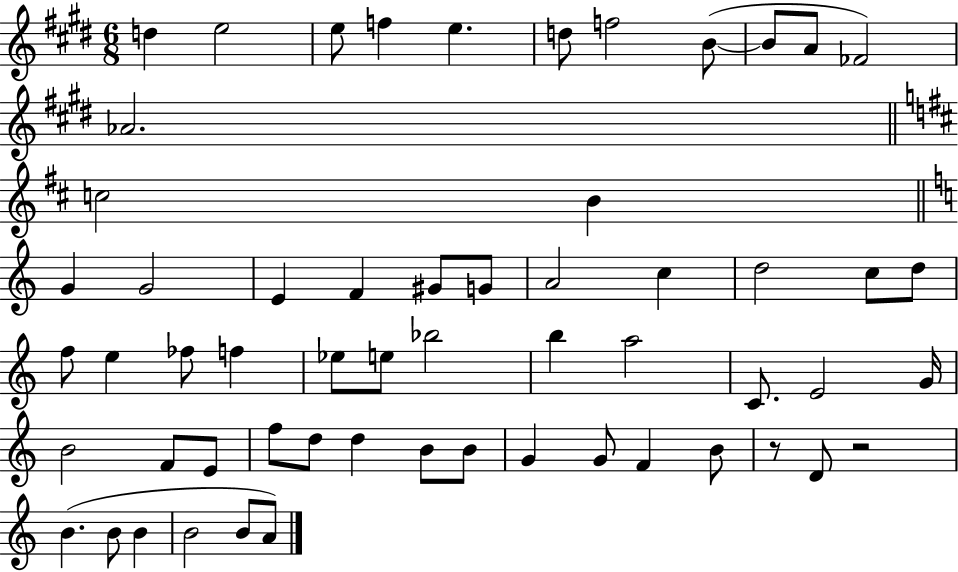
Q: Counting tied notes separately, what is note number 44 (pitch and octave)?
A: B4